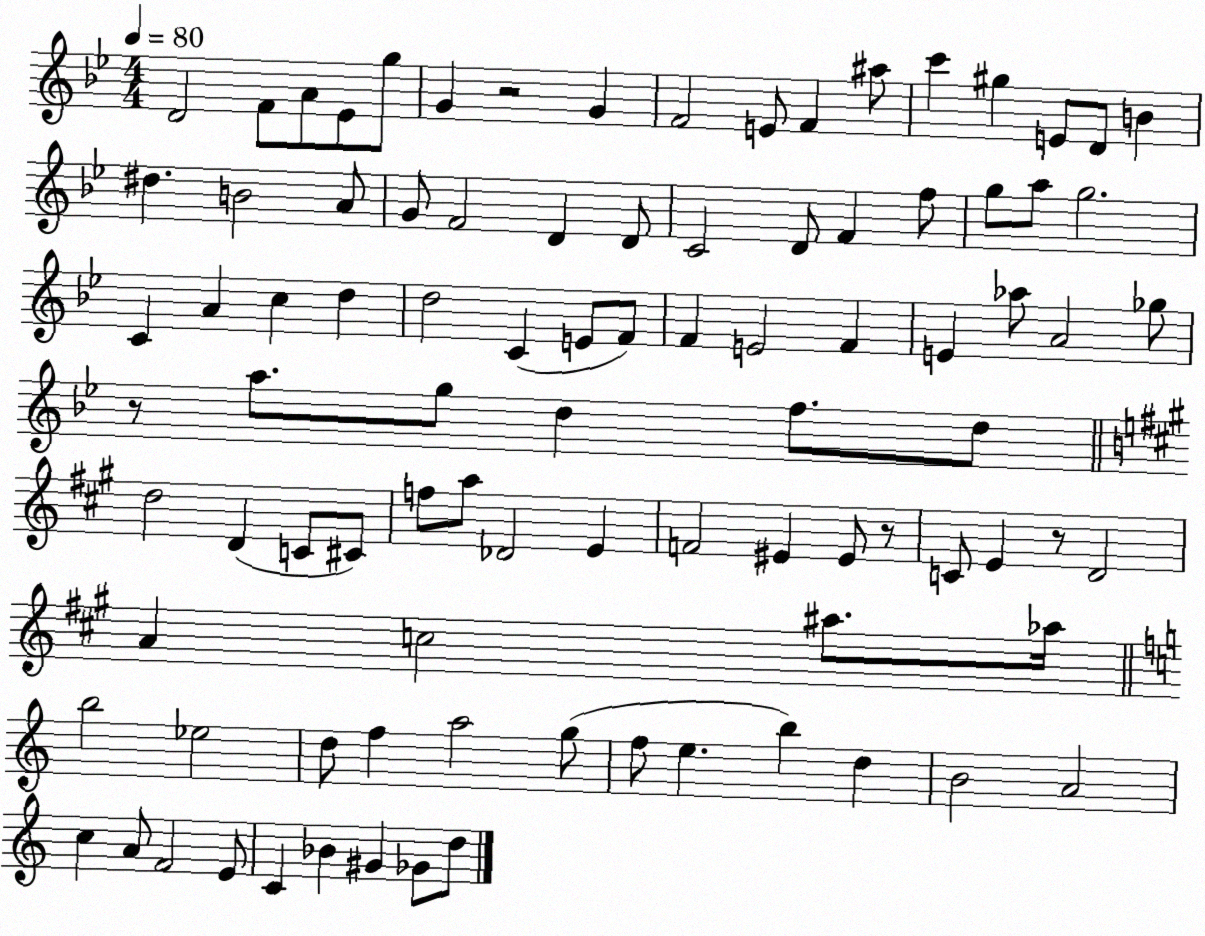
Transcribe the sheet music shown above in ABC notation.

X:1
T:
M:4/4
L:1/8
Q:1/4=80
K:Bb
D4 F A E g | G2 z4 G2 | F4 =E F2 ^a | c'2 ^g2 =E D =B2 |
^d3 =B4 A | G F4 D2 D | C4 D F2 f | g a g6 |
C2 A2 c2 d2 | d4 (C2 =E F) | F2 =E4 F2 | =E2 _a =A4 _g |
z a3/2 g d2 f3/2 d ||
K:A
d4 (D2 =C ^C) | =f a _D4 E2 | =F4 ^E2 ^E z | =C E2 z D4 |
A2 =c4 ^a3/2 _a/2 ||
K:C
b4 _e4 | d f2 a4 (g | f e3 b2) d2 | B4 A4 |
c2 A F4 E | C2 _B2 ^G2 _G d |]